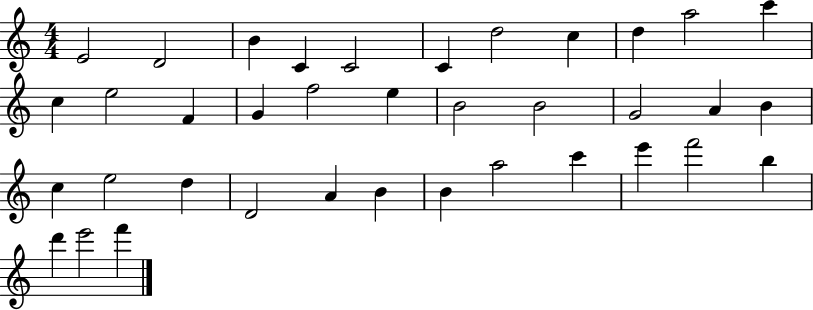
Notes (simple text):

E4/h D4/h B4/q C4/q C4/h C4/q D5/h C5/q D5/q A5/h C6/q C5/q E5/h F4/q G4/q F5/h E5/q B4/h B4/h G4/h A4/q B4/q C5/q E5/h D5/q D4/h A4/q B4/q B4/q A5/h C6/q E6/q F6/h B5/q D6/q E6/h F6/q